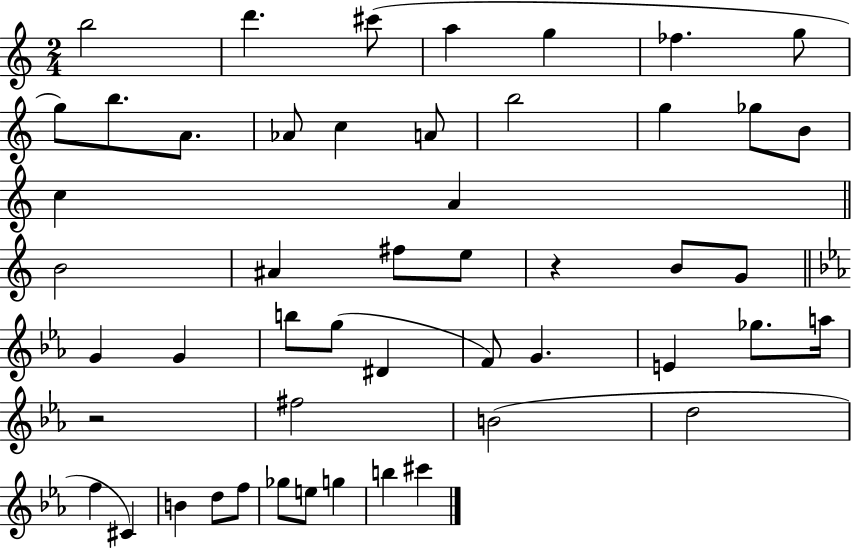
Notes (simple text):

B5/h D6/q. C#6/e A5/q G5/q Fb5/q. G5/e G5/e B5/e. A4/e. Ab4/e C5/q A4/e B5/h G5/q Gb5/e B4/e C5/q A4/q B4/h A#4/q F#5/e E5/e R/q B4/e G4/e G4/q G4/q B5/e G5/e D#4/q F4/e G4/q. E4/q Gb5/e. A5/s R/h F#5/h B4/h D5/h F5/q C#4/q B4/q D5/e F5/e Gb5/e E5/e G5/q B5/q C#6/q